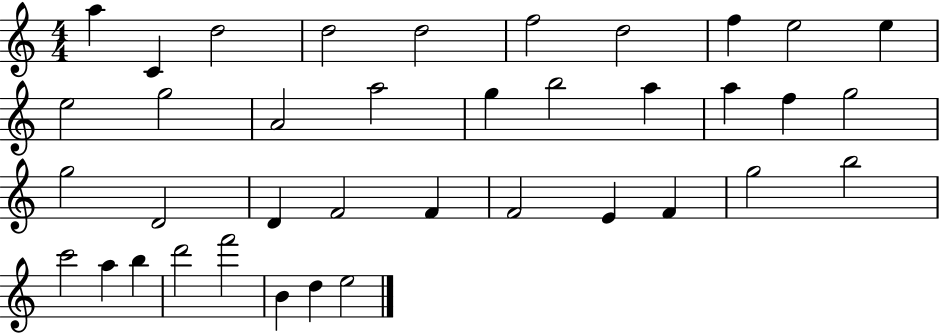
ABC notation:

X:1
T:
M:4/4
L:1/8
K:C
a2 C2 d4 | d4 d4 | f4 d4 | f2 e4 e2 |
e4 g4 | A4 a4 | g2 b4 a2 | a2 f2 g4 |
g4 D4 | D2 F4 F2 | F4 E2 F2 | g4 b4 |
c'4 a2 b2 | d'4 f'4 | B2 d2 e4 |]